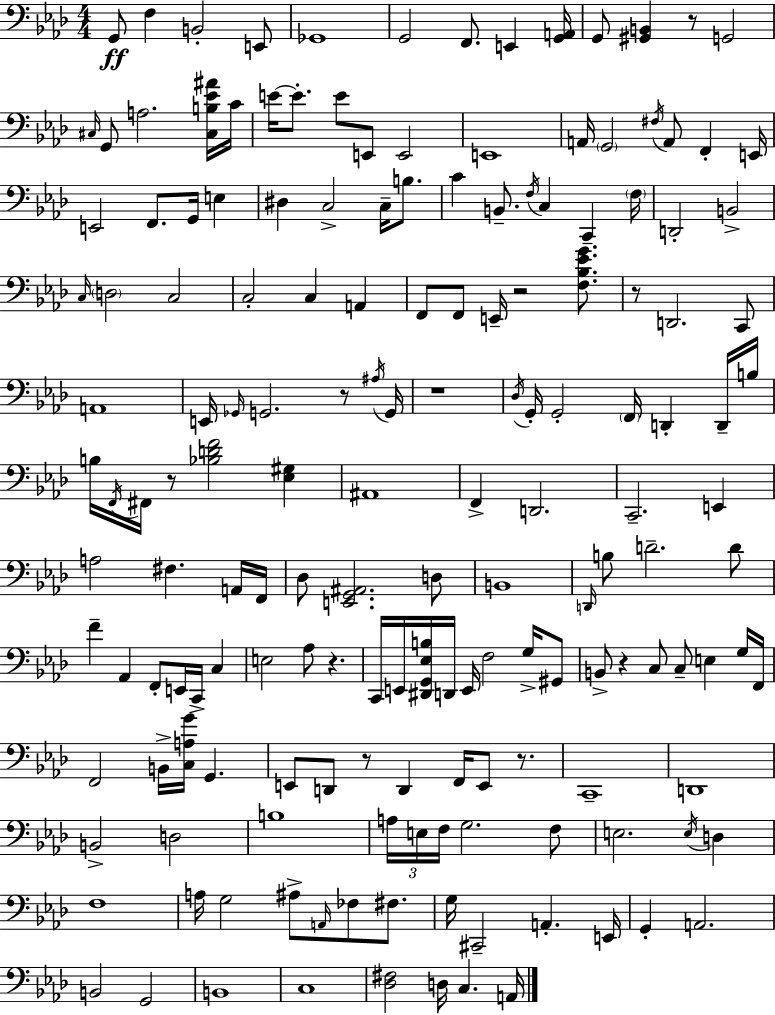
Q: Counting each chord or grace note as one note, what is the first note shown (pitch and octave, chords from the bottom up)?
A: G2